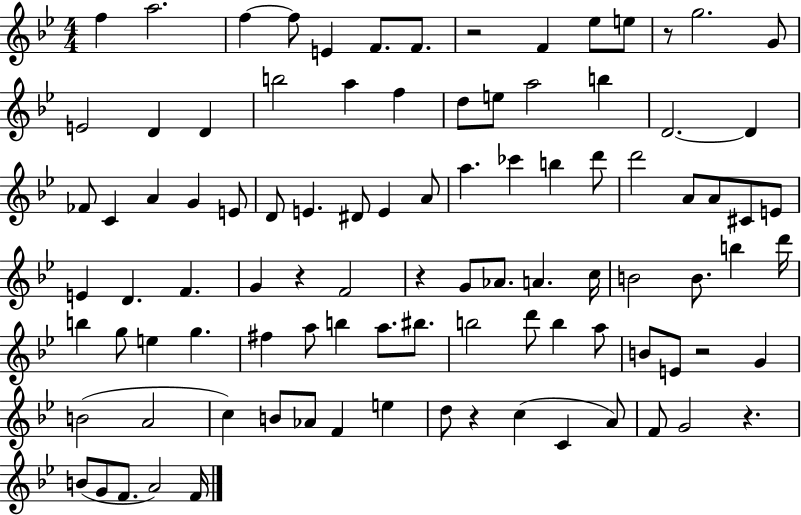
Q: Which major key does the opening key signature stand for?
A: Bb major